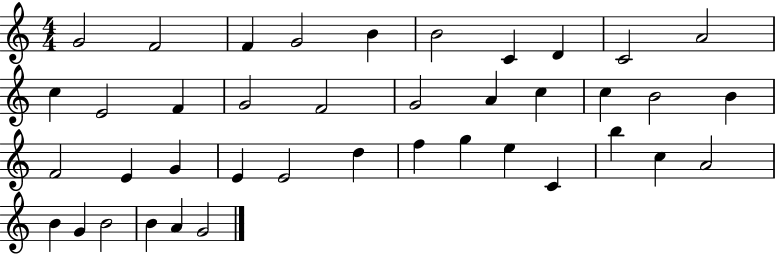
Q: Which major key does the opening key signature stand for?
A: C major